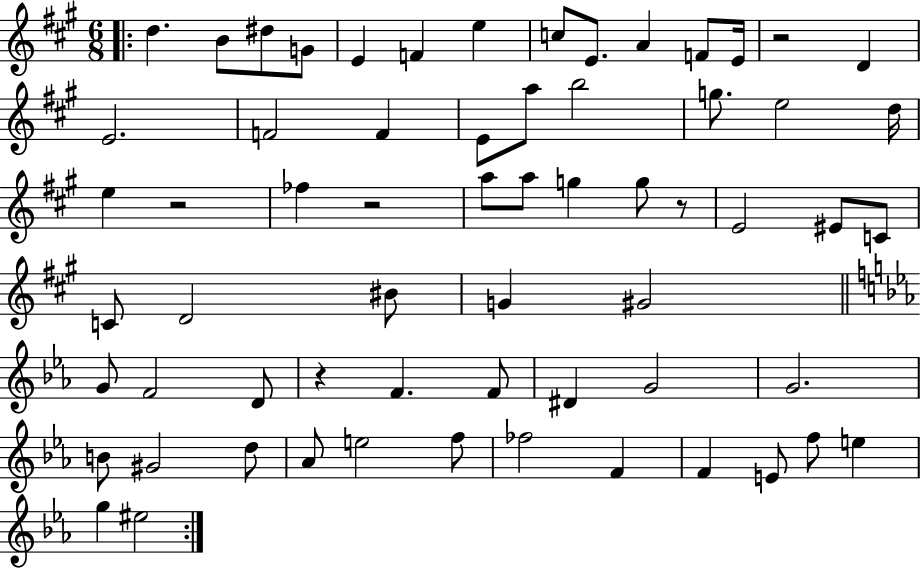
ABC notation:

X:1
T:
M:6/8
L:1/8
K:A
|: d3 B ^d =G | E2 =F2 e2 | =c E3/2 A2 =F E/2 | z4 D2 |
E6 | =F4 =F2 | E a b4 | =g3/2 e4 d/2 |
e2 z4 | _f2 z4 | a a =g2 =g z | E4 ^E =C |
=C D4 ^B | =G2 ^G4 ||
K:Eb
G F4 D | z2 F3 F | ^D2 G4 | G6 |
=B ^G4 d | A =e4 f | _f4 =F2 | F2 =E f =e2 |
g2 ^e4 :|